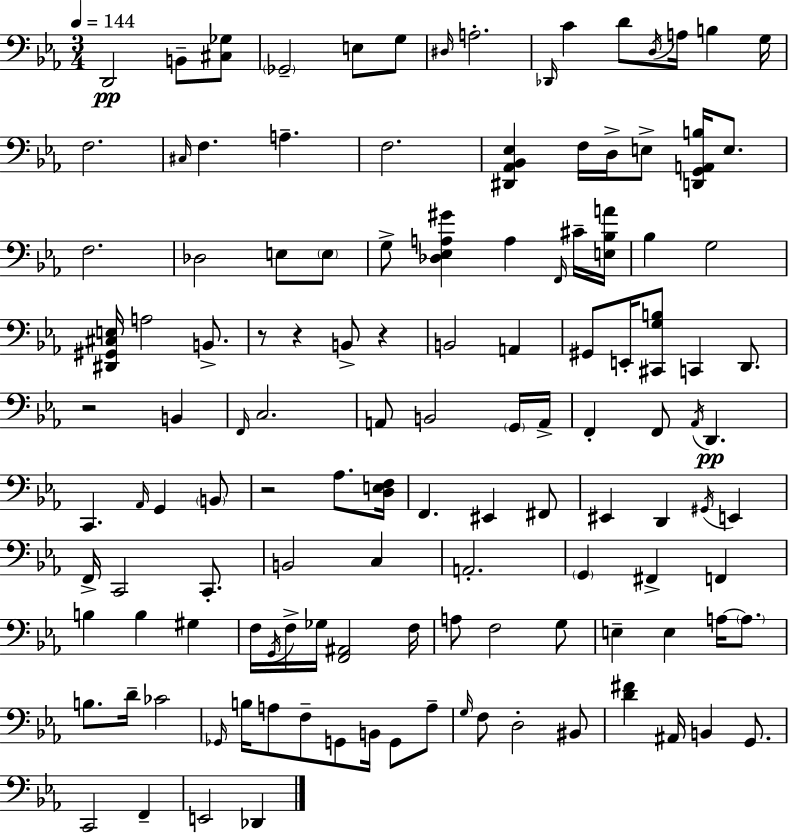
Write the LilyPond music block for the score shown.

{
  \clef bass
  \numericTimeSignature
  \time 3/4
  \key ees \major
  \tempo 4 = 144
  d,2\pp b,8-- <cis ges>8 | \parenthesize ges,2-- e8 g8 | \grace { dis16 } a2.-. | \grace { des,16 } c'4 d'8 \acciaccatura { d16 } a16 b4 g16 | \break f2. | \grace { cis16 } f4. a4.-- | f2. | <dis, aes, bes, ees>4 f16 d16-> e8-> <d, g, a, b>16 e8. | \break f2. | des2 e8 \parenthesize e8 | g8-> <des ees a gis'>4 a4 \grace { f,16 } cis'16-- <e bes a'>16 | bes4 g2 | \break <dis, gis, cis e>16 a2 b,8.-> | r8 r4 b,8-> r4 | b,2 a,4 | gis,8 e,16-. <cis, g b>8 c,4 d,8. | \break r2 b,4 | \grace { f,16 } c2. | a,8 b,2 \parenthesize g,16 a,16-> | f,4-. f,8 \acciaccatura { aes,16 } d,4.\pp | \break c,4. \grace { aes,16 } g,4 \parenthesize b,8 | r2 aes8. <d e f>16 | f,4. eis,4 fis,8 | eis,4 d,4 \acciaccatura { gis,16 } e,4 | \break f,16-> c,2 c,8.-. | b,2 c4 | a,2.-. | \parenthesize g,4 fis,4-> f,4 | \break b4 b4 gis4 | f16 \acciaccatura { g,16 } f16-> ges16 <f, ais,>2 f16 | a8 f2 g8 | e4-- e4 a16~ \parenthesize a8. | \break b8. d'16-- ces'2 | \grace { ges,16 } b16 a8 f8-- g,8 b,16 g,8 a8-- | \grace { g16 } f8 d2-. bis,8 | <d' fis'>4 ais,16 b,4 g,8. | \break c,2 f,4-- | e,2 des,4 | \bar "|."
}